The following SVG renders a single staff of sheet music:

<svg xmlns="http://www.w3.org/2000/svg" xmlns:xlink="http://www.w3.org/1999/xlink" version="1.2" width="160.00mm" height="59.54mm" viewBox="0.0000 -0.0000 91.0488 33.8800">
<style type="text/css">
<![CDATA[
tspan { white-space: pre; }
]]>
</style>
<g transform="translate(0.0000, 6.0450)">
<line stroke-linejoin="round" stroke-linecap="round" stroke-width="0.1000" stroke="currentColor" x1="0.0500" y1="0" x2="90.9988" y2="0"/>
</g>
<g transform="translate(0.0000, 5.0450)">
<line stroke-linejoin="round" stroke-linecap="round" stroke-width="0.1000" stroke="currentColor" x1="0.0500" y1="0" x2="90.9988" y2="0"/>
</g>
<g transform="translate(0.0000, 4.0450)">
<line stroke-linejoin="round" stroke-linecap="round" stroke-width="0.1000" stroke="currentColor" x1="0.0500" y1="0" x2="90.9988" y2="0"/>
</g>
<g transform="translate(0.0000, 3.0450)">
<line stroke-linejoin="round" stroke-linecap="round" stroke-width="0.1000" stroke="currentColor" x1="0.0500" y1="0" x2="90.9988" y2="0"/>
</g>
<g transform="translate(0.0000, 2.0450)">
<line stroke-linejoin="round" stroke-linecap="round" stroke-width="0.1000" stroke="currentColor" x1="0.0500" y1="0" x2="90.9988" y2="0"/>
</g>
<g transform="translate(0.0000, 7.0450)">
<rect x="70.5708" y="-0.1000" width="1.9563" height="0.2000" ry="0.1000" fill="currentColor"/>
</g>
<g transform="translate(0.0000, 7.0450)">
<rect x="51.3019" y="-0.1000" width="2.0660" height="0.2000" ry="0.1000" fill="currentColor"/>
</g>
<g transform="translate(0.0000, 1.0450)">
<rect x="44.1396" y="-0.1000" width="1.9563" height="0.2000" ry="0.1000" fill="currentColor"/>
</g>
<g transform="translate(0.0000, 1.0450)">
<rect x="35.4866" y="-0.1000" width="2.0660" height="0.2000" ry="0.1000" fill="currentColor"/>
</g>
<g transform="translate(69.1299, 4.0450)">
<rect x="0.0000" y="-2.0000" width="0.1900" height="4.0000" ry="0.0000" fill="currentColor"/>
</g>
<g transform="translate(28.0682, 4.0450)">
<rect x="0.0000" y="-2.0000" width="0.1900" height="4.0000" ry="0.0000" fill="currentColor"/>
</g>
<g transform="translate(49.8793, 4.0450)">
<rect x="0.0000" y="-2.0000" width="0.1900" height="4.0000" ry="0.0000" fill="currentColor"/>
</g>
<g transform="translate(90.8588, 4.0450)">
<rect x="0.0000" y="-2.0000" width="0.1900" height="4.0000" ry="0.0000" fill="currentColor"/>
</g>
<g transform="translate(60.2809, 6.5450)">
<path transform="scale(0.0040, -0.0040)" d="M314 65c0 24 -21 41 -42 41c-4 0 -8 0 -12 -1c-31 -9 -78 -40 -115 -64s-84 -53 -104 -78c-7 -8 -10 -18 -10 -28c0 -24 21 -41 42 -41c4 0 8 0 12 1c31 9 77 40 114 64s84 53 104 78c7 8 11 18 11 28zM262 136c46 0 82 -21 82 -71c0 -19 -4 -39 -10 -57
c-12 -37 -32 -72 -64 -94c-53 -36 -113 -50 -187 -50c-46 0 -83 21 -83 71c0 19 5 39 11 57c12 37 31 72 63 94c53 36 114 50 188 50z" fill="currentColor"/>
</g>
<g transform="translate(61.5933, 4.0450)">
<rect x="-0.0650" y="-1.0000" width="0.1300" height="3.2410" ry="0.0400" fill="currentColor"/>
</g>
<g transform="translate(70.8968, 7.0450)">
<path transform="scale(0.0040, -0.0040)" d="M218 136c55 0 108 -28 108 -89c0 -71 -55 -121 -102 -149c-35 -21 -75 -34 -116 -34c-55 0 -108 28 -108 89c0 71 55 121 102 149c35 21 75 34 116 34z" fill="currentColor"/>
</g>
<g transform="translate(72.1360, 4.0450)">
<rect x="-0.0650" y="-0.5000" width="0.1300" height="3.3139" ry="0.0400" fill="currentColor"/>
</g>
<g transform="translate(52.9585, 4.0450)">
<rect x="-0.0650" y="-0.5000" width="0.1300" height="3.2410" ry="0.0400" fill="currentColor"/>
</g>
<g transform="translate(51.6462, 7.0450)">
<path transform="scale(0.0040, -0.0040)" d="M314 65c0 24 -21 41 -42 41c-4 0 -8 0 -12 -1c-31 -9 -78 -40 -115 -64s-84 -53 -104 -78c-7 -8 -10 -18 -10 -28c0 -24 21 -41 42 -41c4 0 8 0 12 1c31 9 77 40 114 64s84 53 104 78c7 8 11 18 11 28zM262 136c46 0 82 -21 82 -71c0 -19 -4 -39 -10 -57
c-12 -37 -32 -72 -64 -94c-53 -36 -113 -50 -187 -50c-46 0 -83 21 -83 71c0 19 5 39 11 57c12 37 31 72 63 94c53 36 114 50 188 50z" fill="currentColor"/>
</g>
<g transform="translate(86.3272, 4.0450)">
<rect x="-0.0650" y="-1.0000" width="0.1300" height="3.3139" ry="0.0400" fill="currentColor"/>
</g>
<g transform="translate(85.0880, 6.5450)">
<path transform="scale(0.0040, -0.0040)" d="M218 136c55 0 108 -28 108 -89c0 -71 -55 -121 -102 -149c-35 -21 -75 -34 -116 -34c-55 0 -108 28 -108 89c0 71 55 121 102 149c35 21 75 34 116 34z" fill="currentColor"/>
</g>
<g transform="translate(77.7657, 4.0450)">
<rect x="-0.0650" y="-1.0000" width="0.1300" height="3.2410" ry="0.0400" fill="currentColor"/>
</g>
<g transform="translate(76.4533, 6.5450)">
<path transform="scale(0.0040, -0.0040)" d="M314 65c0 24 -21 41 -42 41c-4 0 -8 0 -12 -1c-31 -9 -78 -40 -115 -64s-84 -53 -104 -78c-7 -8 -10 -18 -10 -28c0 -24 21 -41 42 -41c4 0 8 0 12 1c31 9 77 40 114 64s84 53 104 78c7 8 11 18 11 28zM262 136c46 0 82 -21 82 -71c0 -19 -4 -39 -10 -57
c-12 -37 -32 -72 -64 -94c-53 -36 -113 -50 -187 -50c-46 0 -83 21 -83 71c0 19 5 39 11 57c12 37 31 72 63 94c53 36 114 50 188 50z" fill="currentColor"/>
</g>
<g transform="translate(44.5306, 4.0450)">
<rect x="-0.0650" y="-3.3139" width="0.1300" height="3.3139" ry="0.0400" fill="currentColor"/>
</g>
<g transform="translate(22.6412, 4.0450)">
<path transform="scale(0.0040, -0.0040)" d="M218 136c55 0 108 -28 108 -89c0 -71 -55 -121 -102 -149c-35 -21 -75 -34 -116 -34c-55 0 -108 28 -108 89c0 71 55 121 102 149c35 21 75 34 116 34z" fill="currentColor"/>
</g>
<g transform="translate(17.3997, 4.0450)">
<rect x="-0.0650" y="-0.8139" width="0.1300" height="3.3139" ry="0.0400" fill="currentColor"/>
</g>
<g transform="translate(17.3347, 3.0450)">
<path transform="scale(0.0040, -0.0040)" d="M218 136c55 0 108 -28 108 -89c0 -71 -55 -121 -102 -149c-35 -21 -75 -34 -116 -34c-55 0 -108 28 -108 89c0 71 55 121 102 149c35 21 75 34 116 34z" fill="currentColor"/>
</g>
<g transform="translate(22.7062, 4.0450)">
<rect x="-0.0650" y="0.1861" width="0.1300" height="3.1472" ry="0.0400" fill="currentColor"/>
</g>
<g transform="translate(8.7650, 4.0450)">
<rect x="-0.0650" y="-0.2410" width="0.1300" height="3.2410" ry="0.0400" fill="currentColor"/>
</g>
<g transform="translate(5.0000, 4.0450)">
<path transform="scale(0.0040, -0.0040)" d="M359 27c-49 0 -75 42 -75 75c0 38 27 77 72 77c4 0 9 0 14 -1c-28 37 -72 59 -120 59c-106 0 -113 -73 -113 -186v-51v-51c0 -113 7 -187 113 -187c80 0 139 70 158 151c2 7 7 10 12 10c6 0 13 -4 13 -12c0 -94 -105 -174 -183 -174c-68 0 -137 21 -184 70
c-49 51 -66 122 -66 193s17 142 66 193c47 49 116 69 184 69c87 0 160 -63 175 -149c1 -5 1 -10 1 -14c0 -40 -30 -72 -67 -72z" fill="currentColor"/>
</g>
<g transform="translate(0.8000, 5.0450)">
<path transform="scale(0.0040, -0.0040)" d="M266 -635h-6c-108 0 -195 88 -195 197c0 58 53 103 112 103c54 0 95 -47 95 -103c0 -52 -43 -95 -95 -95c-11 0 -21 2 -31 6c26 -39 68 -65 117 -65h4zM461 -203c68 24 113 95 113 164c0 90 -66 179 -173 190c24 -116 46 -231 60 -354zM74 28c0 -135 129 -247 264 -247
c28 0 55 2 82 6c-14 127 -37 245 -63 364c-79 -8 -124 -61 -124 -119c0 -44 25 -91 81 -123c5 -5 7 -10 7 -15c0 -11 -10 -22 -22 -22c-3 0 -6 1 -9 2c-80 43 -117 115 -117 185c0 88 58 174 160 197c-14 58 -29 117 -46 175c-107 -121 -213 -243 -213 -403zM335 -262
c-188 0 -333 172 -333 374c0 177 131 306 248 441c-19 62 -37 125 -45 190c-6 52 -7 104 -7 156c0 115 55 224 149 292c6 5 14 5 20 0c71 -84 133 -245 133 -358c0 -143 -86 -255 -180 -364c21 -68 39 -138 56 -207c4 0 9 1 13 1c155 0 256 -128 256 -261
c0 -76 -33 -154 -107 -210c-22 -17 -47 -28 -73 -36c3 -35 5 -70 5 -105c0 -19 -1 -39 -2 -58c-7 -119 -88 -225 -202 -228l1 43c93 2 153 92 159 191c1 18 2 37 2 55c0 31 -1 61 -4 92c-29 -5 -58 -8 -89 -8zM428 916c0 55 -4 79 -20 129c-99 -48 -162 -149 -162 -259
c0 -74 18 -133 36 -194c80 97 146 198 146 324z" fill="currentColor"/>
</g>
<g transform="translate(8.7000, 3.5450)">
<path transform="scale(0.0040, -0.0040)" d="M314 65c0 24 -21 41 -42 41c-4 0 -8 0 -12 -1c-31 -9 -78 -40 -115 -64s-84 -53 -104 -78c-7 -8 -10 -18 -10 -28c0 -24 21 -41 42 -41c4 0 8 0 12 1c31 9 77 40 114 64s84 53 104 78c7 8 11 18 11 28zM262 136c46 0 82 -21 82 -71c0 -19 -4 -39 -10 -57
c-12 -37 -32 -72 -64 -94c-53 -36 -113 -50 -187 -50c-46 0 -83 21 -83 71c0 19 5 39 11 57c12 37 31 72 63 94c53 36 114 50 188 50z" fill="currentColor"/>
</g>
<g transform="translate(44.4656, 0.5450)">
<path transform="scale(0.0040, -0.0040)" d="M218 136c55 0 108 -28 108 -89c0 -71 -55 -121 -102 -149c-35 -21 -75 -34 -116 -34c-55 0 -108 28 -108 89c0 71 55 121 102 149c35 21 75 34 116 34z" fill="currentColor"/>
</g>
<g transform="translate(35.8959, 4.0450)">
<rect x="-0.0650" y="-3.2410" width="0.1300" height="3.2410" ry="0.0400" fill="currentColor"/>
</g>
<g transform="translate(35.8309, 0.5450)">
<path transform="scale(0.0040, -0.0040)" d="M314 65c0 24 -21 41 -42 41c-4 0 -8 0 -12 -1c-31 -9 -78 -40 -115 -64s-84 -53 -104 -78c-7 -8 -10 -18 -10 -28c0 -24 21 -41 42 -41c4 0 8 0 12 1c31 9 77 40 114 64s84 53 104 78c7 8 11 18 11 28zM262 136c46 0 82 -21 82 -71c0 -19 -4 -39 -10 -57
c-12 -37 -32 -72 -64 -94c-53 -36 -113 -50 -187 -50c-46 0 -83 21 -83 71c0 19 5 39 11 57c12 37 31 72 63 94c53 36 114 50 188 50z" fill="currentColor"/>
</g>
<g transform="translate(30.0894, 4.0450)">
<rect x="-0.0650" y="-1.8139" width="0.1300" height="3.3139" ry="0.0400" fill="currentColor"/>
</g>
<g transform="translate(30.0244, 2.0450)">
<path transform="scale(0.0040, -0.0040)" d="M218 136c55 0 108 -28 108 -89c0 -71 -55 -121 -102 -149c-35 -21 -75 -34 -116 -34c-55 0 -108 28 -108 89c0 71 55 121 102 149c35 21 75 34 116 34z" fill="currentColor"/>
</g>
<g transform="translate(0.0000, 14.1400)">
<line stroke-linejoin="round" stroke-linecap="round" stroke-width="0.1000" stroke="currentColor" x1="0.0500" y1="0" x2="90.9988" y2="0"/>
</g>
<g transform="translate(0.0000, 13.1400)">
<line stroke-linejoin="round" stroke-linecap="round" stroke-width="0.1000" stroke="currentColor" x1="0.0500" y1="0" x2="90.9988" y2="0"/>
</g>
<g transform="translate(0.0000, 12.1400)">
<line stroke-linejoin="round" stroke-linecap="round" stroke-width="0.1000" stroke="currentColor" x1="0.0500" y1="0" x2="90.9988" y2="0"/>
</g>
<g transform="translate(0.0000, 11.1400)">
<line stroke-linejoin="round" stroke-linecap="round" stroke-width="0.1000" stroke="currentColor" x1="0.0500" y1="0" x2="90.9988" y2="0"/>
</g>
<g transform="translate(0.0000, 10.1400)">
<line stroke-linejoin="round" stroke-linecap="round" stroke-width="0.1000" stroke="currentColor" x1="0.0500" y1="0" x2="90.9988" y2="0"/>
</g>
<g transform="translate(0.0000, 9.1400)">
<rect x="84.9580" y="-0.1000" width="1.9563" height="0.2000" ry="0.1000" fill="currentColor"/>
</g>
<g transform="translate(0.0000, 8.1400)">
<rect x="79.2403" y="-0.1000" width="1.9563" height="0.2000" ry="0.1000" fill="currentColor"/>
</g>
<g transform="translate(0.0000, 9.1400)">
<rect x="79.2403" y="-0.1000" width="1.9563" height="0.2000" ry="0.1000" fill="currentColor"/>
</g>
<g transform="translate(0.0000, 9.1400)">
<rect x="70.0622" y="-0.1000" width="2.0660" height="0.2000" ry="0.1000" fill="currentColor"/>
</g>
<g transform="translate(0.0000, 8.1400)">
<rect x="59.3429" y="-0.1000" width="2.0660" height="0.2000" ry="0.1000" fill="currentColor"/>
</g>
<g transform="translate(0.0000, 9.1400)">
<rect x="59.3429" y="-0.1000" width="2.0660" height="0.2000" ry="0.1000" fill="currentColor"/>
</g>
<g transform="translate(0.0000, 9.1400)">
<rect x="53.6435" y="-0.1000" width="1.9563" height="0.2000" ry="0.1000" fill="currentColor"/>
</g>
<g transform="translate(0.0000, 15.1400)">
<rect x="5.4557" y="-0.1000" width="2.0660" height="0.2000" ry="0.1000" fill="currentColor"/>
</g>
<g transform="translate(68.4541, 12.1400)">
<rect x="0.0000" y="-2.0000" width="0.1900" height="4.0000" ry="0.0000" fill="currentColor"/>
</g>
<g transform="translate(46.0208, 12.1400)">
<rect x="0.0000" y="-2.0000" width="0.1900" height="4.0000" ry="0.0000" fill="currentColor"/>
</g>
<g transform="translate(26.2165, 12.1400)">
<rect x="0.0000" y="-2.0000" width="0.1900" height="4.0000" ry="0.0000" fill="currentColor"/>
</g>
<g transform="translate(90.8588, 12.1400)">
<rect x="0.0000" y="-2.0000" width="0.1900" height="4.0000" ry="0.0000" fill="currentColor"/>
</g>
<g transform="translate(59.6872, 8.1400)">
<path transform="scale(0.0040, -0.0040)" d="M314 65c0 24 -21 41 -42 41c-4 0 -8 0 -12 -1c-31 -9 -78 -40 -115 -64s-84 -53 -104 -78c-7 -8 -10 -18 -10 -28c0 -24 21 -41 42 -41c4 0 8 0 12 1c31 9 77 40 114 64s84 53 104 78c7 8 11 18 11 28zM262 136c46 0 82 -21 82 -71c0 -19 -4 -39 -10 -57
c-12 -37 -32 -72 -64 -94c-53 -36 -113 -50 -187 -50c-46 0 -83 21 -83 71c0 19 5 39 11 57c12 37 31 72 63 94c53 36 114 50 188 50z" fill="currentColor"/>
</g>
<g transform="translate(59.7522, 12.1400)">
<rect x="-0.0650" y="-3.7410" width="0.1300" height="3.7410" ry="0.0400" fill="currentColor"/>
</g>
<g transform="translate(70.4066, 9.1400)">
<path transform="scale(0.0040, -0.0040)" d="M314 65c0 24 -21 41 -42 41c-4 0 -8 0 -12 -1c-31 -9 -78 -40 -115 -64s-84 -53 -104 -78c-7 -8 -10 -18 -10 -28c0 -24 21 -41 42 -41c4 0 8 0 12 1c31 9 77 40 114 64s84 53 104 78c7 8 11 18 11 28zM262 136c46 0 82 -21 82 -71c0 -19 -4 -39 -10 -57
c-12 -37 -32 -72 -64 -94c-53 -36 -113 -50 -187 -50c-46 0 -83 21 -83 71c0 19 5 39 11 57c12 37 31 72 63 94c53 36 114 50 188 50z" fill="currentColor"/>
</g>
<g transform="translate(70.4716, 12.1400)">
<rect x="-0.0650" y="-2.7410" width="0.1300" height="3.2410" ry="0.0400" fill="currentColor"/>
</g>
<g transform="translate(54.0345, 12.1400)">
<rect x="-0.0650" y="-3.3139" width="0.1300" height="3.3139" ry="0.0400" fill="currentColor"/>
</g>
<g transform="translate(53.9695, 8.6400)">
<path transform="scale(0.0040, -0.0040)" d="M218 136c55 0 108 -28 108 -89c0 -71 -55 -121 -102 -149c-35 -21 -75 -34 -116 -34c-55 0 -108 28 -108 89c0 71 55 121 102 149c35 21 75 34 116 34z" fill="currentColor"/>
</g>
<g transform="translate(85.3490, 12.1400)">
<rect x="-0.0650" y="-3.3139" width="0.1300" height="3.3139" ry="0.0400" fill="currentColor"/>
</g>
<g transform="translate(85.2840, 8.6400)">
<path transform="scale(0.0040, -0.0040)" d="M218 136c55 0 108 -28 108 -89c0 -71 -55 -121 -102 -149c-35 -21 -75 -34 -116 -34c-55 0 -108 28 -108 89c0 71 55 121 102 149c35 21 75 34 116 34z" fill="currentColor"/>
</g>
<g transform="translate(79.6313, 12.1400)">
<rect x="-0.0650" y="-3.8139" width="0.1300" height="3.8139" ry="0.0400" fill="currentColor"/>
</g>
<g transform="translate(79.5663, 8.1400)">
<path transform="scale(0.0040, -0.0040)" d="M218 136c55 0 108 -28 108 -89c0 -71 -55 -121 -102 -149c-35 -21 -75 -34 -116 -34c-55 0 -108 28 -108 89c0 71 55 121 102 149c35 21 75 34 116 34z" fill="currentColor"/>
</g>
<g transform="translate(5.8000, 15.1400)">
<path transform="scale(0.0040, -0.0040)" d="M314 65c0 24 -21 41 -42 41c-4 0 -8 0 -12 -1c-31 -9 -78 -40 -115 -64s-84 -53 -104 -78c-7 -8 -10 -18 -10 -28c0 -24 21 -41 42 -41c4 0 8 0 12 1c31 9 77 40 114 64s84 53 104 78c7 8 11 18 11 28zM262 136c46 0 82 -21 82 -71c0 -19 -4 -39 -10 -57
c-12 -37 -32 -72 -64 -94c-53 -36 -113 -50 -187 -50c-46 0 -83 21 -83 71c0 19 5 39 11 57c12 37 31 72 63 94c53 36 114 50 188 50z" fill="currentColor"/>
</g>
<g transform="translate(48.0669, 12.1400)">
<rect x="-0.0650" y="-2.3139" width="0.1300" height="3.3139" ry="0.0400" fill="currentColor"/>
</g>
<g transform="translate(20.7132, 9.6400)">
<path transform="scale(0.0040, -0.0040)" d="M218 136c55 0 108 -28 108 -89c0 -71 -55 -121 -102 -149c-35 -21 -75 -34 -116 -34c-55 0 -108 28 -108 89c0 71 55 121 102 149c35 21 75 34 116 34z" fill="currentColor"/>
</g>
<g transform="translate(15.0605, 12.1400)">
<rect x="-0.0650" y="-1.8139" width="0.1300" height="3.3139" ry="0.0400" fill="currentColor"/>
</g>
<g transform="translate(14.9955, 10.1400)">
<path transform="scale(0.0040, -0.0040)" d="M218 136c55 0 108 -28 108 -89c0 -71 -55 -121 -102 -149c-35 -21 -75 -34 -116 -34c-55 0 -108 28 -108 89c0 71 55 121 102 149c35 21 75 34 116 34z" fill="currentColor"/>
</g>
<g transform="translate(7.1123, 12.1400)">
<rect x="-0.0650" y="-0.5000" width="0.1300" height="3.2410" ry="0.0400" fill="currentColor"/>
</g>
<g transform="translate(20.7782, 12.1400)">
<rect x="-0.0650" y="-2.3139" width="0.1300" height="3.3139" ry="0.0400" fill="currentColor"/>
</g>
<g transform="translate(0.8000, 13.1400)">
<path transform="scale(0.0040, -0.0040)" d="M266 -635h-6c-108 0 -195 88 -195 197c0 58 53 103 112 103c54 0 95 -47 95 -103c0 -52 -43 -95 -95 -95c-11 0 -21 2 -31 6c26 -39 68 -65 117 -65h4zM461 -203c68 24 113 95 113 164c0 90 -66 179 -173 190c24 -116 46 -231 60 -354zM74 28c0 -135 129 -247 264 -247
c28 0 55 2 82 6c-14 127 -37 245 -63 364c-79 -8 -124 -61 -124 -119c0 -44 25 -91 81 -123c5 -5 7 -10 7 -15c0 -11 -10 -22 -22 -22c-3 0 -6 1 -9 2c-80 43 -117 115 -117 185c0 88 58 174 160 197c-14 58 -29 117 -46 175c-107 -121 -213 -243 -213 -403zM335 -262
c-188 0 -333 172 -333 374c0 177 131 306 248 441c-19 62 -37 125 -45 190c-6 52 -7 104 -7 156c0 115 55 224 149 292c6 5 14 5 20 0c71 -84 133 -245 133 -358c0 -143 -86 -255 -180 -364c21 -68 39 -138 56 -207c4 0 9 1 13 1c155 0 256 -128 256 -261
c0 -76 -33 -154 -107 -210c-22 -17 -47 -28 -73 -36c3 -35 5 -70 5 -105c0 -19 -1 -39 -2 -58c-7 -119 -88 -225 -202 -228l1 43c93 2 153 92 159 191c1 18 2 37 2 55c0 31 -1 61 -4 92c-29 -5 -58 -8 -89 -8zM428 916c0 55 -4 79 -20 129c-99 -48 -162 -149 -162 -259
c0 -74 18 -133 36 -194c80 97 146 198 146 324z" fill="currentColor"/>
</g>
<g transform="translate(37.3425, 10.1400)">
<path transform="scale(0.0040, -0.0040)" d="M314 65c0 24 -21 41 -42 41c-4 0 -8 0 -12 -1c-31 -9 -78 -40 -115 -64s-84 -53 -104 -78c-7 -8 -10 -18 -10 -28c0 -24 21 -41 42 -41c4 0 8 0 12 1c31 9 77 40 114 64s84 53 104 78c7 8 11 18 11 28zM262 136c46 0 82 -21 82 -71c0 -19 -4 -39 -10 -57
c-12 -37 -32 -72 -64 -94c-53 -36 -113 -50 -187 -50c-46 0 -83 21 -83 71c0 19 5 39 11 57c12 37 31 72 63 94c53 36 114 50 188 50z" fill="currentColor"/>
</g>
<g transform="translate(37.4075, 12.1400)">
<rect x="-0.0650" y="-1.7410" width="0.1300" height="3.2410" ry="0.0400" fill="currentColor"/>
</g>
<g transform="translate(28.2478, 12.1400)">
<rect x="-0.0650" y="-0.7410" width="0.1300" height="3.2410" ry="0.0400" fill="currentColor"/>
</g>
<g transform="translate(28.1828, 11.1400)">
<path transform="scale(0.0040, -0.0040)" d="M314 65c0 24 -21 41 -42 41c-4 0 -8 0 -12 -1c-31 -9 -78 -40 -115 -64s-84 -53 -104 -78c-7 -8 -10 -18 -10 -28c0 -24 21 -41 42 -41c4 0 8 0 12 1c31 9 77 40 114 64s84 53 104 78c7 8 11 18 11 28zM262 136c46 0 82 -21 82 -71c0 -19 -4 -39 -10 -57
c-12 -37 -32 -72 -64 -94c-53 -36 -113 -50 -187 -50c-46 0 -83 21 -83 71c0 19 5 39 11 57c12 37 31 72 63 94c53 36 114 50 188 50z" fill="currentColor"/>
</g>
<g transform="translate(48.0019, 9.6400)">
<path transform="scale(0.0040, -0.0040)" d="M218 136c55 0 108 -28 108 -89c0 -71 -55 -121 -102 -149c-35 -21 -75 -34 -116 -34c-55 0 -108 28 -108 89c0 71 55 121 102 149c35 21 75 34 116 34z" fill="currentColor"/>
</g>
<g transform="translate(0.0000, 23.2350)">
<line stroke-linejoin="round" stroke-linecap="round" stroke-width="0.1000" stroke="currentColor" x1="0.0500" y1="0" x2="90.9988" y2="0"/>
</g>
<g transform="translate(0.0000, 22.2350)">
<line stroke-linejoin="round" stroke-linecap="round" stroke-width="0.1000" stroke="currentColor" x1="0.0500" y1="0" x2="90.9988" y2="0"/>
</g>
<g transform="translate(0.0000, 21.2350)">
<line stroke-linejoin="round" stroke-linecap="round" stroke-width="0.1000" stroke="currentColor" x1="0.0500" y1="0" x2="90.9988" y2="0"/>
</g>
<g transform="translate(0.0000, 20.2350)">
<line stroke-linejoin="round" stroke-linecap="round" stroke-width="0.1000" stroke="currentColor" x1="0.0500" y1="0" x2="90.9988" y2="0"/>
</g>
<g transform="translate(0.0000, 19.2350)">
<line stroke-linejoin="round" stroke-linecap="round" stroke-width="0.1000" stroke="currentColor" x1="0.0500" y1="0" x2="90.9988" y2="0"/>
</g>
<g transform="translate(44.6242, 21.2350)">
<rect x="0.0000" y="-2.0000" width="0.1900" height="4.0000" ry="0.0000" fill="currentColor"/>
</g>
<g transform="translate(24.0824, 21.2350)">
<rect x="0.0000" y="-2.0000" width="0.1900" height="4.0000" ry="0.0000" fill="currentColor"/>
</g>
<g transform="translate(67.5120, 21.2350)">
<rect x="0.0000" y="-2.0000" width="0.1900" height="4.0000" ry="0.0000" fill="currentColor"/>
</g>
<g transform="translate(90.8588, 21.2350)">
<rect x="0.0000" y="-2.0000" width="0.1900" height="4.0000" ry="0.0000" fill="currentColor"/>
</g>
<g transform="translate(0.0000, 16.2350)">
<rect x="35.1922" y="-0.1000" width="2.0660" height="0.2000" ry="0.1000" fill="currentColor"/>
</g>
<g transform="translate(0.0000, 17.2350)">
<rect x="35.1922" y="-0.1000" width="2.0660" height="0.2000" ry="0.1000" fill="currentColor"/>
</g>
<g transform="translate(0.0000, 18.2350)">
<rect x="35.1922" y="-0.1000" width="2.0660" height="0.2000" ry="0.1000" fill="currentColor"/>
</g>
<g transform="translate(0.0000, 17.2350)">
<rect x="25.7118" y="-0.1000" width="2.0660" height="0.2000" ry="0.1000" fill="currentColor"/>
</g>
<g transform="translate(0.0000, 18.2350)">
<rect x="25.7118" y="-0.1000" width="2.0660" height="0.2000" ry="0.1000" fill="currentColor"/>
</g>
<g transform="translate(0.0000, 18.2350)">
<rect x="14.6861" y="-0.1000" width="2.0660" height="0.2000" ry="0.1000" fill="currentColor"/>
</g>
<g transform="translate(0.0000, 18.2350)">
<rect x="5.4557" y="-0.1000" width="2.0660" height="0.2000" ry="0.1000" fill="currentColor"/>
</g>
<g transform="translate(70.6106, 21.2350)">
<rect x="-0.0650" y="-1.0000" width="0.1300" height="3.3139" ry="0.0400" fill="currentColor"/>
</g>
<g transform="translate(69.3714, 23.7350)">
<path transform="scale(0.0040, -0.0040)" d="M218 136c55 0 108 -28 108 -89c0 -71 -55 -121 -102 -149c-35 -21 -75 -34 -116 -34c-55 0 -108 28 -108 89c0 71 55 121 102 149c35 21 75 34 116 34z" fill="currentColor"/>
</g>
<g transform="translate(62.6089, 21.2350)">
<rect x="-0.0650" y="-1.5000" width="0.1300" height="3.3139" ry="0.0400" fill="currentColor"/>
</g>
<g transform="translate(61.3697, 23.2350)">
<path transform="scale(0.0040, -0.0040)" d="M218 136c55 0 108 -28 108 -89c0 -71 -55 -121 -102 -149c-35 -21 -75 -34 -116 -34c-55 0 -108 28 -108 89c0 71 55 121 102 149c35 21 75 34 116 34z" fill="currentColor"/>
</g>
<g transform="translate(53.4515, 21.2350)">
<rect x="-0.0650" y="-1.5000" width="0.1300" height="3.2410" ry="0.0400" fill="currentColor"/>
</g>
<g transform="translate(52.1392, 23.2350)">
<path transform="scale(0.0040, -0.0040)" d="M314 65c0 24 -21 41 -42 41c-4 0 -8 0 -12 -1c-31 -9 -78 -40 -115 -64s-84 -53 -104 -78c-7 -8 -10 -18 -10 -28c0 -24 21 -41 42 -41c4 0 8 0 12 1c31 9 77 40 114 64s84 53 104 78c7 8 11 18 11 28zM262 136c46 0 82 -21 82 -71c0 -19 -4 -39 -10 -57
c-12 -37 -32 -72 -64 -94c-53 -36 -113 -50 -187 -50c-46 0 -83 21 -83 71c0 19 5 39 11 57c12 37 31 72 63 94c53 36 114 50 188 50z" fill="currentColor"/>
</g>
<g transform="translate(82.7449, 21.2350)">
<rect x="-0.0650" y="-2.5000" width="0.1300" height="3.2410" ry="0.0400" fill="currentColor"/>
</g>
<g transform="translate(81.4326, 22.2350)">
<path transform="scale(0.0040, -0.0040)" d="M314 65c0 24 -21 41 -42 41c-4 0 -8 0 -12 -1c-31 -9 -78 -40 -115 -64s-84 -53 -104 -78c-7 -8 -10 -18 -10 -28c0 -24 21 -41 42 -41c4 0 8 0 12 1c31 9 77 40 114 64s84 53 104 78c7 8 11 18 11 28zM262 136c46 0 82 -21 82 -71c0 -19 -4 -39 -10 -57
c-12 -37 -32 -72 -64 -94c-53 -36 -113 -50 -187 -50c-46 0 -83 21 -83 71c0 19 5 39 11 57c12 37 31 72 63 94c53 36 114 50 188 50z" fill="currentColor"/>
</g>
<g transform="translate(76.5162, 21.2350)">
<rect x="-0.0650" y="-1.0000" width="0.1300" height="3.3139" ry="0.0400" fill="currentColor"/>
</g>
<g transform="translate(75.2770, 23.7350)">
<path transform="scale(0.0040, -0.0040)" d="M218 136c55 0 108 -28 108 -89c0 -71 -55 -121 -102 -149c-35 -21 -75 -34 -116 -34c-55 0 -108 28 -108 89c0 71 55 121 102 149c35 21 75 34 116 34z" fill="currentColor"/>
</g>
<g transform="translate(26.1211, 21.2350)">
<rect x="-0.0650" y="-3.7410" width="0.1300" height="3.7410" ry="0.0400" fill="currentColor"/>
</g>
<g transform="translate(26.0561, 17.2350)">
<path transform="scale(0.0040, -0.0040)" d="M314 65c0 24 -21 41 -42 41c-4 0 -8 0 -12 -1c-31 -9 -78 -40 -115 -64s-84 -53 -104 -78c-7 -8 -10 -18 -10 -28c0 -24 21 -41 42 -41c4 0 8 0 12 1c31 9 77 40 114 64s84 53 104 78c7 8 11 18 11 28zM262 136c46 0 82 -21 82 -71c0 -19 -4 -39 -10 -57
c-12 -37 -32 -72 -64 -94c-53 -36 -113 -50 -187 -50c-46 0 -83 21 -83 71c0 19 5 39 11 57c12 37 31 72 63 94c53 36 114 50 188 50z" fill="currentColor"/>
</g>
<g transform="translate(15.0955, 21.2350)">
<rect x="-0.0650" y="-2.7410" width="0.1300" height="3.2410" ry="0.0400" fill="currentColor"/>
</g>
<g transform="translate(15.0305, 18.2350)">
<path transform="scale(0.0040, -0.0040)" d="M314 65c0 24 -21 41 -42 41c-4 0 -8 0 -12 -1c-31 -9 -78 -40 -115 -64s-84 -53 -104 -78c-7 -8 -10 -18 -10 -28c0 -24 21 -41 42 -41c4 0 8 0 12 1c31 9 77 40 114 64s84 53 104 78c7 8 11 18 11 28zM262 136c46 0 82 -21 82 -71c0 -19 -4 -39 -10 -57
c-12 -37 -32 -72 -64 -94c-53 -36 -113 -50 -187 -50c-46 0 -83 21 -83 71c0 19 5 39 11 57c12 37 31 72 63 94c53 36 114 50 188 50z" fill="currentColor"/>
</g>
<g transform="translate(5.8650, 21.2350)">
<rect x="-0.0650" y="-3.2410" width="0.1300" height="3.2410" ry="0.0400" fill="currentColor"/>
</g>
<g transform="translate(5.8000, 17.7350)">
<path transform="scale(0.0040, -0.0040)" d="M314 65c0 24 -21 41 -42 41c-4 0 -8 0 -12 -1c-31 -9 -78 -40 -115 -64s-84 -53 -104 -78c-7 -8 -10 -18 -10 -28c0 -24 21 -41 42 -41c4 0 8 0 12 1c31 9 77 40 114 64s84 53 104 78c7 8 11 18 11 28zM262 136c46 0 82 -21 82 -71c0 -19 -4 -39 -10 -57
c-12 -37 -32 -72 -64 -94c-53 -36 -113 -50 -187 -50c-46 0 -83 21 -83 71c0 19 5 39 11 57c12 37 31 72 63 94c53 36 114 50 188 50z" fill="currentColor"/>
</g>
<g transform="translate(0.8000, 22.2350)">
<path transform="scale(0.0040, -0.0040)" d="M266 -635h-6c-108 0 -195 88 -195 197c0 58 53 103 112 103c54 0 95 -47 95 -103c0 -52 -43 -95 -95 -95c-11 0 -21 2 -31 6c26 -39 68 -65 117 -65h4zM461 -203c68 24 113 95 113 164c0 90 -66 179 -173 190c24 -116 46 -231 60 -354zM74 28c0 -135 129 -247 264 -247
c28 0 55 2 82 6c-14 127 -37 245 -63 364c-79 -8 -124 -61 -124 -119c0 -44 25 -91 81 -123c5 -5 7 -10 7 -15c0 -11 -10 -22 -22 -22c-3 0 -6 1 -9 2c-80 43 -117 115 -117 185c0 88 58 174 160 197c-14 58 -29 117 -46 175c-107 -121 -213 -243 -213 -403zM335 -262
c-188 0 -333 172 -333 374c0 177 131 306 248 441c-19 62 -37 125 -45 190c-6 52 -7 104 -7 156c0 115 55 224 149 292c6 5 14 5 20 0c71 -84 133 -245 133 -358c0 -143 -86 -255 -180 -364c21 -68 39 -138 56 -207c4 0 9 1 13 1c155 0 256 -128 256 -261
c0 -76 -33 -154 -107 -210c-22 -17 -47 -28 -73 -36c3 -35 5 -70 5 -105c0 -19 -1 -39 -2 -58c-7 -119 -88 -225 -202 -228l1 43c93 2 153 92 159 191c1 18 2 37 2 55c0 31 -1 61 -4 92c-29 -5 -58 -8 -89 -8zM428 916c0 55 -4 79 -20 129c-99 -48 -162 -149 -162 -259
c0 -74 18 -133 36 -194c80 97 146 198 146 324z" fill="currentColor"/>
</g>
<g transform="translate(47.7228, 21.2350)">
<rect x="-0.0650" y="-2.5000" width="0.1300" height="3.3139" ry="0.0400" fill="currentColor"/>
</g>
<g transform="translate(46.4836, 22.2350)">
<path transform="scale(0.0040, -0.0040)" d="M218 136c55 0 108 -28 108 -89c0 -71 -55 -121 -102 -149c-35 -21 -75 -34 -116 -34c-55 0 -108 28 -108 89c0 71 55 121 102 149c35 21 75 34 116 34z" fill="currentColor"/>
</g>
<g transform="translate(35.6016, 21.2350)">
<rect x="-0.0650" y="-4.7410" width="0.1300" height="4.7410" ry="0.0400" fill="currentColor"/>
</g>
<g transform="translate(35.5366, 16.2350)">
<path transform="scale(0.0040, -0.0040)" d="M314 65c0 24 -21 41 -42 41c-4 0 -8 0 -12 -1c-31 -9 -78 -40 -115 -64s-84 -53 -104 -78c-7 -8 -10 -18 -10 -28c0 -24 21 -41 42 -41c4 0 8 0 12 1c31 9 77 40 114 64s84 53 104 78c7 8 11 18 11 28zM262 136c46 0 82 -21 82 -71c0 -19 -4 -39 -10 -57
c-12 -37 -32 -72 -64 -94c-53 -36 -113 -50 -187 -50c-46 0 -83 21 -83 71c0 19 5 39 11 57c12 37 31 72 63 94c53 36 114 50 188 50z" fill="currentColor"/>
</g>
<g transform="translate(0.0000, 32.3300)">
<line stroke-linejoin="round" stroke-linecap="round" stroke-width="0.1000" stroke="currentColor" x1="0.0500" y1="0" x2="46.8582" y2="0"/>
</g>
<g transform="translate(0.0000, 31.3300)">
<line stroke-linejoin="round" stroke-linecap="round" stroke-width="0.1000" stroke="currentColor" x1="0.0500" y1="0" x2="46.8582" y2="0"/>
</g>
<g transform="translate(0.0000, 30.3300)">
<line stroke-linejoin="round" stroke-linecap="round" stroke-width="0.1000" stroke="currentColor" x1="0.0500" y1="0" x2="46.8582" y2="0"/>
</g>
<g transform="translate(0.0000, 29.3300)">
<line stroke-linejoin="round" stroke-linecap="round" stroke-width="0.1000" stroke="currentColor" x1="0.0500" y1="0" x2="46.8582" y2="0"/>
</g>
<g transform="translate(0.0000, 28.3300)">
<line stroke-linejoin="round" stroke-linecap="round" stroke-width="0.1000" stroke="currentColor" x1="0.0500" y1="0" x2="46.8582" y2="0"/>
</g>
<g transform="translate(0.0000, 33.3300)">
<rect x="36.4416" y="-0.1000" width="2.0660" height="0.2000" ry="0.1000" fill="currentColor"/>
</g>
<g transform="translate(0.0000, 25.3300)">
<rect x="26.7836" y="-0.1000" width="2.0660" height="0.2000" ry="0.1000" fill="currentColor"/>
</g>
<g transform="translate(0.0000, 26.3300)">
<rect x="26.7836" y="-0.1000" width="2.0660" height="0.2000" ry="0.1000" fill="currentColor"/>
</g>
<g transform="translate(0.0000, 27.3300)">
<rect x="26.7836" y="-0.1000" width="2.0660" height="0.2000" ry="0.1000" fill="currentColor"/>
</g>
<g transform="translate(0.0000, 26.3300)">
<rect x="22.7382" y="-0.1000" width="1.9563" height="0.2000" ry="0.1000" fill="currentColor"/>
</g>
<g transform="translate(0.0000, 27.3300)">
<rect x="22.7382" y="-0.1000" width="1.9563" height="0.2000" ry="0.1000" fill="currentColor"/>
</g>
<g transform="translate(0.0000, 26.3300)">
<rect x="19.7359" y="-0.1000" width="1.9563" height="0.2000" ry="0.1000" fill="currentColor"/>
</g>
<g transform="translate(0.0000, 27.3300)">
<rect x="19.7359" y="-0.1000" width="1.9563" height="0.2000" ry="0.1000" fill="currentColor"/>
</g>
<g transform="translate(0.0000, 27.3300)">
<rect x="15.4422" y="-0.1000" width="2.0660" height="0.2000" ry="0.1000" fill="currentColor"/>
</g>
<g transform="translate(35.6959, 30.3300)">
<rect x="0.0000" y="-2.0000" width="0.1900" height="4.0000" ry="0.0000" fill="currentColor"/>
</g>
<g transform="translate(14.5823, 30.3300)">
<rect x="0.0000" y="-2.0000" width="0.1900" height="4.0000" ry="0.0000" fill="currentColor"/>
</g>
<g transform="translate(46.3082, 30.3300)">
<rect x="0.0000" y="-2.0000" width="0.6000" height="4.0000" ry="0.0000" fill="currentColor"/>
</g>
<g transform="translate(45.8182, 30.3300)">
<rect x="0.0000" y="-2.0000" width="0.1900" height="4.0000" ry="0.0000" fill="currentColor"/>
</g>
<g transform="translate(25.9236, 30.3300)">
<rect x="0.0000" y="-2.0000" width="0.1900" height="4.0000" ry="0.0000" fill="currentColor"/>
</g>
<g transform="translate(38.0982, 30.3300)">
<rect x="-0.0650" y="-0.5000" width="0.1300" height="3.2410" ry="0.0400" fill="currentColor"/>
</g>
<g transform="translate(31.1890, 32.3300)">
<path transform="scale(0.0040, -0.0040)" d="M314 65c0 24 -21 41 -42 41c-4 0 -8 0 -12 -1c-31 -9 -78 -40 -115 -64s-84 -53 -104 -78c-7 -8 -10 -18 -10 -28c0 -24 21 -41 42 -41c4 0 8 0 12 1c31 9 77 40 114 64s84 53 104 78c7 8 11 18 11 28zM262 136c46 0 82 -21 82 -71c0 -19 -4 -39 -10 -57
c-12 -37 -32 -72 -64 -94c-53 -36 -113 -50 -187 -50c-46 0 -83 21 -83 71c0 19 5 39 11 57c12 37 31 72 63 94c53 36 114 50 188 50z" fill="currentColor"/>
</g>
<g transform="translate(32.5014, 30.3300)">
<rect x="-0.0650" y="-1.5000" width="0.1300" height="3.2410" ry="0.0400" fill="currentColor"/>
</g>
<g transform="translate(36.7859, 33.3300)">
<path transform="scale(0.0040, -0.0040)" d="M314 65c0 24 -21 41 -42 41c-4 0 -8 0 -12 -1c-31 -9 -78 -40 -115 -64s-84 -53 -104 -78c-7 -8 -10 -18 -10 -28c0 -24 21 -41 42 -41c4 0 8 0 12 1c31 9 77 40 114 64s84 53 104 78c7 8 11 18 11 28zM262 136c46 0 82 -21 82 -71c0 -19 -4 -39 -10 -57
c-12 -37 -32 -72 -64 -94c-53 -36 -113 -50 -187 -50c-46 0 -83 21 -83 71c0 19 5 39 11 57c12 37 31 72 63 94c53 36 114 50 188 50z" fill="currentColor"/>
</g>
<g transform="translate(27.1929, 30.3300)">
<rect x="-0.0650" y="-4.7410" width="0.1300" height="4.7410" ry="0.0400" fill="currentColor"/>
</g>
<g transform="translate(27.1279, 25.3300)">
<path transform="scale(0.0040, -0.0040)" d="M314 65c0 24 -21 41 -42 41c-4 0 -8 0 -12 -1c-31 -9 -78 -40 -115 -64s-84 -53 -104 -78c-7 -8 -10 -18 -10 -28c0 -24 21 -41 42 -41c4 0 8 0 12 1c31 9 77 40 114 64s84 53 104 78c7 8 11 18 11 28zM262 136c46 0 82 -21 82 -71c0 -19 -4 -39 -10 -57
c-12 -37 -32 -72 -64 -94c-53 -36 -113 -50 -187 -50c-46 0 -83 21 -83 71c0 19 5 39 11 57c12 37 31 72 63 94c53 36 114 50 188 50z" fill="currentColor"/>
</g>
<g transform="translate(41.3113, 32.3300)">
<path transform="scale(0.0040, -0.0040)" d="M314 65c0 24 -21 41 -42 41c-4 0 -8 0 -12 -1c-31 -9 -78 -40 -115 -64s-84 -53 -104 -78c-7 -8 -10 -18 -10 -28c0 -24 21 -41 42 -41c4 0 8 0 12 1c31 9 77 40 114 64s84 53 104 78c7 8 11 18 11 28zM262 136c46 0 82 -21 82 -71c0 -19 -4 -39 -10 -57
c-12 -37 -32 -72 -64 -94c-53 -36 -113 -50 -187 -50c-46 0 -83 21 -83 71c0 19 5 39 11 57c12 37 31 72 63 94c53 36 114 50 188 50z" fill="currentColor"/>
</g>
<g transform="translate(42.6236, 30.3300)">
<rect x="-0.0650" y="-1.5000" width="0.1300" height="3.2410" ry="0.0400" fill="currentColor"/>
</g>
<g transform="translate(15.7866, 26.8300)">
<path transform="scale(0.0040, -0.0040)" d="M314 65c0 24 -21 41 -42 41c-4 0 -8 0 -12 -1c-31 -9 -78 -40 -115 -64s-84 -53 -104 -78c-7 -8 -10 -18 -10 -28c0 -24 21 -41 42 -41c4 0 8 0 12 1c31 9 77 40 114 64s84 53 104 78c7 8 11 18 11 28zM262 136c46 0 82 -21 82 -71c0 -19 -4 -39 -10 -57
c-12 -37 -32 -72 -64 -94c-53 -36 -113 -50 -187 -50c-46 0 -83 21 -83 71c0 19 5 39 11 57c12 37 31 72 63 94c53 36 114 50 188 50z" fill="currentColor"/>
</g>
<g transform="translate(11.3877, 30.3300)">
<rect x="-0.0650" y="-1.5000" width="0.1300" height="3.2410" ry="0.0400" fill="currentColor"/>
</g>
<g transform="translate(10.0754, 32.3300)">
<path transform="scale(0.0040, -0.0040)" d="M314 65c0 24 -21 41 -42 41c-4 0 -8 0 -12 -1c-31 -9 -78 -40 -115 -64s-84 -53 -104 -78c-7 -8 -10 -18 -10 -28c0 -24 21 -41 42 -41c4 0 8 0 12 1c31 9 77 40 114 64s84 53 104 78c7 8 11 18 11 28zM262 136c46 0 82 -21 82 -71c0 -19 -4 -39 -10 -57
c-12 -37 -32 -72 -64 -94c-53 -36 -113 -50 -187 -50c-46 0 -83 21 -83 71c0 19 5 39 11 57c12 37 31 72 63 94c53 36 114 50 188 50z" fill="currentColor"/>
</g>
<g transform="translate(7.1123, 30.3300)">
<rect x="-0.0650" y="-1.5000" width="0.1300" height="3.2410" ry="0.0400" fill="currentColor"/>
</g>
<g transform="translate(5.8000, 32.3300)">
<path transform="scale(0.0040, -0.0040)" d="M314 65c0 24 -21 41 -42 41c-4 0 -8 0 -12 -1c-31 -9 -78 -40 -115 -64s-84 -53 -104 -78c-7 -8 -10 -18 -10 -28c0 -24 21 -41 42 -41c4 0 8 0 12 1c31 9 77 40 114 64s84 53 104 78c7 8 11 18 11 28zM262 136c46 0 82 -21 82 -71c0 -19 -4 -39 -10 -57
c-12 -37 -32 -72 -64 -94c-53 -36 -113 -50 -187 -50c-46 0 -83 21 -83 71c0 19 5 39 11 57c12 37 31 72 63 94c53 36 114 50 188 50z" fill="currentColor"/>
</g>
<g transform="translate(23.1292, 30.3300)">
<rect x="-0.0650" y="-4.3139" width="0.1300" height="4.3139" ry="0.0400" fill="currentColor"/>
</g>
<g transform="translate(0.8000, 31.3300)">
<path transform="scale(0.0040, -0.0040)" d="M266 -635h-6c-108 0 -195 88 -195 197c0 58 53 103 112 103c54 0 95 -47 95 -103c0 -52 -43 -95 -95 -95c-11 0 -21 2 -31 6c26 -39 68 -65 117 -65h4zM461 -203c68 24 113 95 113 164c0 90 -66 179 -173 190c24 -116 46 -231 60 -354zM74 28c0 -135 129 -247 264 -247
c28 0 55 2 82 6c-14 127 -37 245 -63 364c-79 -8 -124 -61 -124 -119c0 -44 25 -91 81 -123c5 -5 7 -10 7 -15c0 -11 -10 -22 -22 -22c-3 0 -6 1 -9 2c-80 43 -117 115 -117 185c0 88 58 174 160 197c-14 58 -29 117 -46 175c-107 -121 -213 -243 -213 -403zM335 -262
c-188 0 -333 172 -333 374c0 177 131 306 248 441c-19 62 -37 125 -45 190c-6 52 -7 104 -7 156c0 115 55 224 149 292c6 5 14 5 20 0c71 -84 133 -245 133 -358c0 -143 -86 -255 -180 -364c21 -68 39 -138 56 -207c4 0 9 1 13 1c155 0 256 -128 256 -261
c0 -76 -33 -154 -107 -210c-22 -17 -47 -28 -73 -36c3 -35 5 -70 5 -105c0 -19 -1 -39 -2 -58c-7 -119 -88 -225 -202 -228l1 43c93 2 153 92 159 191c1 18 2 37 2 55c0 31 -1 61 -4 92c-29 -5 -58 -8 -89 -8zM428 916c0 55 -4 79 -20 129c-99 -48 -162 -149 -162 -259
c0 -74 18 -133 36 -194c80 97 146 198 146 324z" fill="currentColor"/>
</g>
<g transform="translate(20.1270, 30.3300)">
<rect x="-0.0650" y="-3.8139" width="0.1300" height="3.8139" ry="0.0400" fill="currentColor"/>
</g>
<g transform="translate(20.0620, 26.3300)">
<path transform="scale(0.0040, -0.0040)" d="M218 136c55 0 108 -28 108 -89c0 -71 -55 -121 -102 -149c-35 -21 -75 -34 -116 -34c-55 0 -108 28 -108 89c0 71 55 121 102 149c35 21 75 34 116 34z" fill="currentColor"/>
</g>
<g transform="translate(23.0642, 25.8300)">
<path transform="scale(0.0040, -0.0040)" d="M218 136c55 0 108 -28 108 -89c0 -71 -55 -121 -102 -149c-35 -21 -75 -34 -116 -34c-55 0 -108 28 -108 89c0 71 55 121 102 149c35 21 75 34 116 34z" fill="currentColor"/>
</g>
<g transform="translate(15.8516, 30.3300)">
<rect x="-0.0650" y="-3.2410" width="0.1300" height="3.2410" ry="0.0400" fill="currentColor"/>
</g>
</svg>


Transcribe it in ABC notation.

X:1
T:
M:C
L:1/8
K:C
c4 d2 B2 | f2 b4 b2 | C4 D4 | C2 D4 D2 |
C4 f2 g2 | d4 f4 | g2 b2 c'4 | a4 c'2 b2 |
b4 a4 | c'4 e'4 | G2 E4 E2 | D2 D2 G4 |
E4 E4 | b4 c'2 d'2 | e'4 E4 | C4 E4 |]